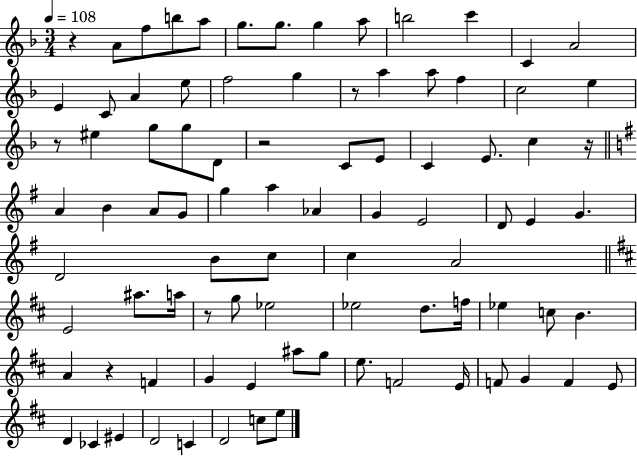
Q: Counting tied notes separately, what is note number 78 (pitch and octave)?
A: C4